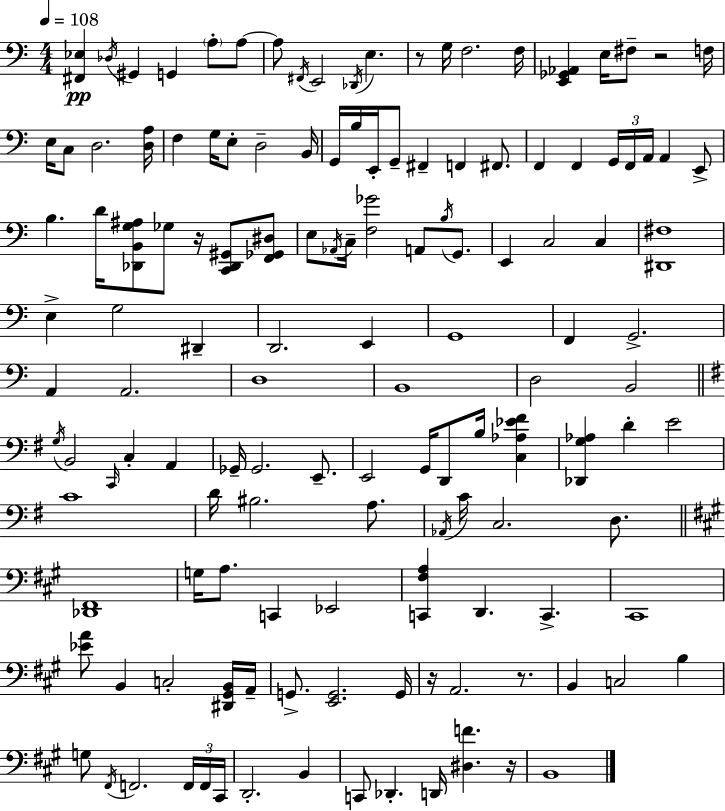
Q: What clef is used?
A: bass